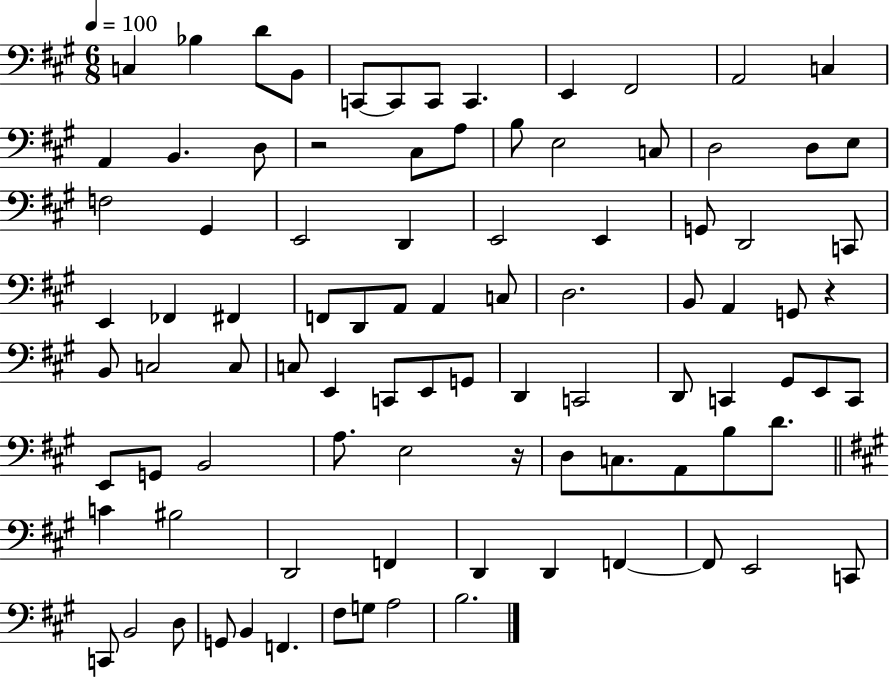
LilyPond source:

{
  \clef bass
  \numericTimeSignature
  \time 6/8
  \key a \major
  \tempo 4 = 100
  c4 bes4 d'8 b,8 | c,8~ c,8 c,8 c,4. | e,4 fis,2 | a,2 c4 | \break a,4 b,4. d8 | r2 cis8 a8 | b8 e2 c8 | d2 d8 e8 | \break f2 gis,4 | e,2 d,4 | e,2 e,4 | g,8 d,2 c,8 | \break e,4 fes,4 fis,4 | f,8 d,8 a,8 a,4 c8 | d2. | b,8 a,4 g,8 r4 | \break b,8 c2 c8 | c8 e,4 c,8 e,8 g,8 | d,4 c,2 | d,8 c,4 gis,8 e,8 c,8 | \break e,8 g,8 b,2 | a8. e2 r16 | d8 c8. a,8 b8 d'8. | \bar "||" \break \key a \major c'4 bis2 | d,2 f,4 | d,4 d,4 f,4~ | f,8 e,2 c,8 | \break c,8 b,2 d8 | g,8 b,4 f,4. | fis8 g8 a2 | b2. | \break \bar "|."
}